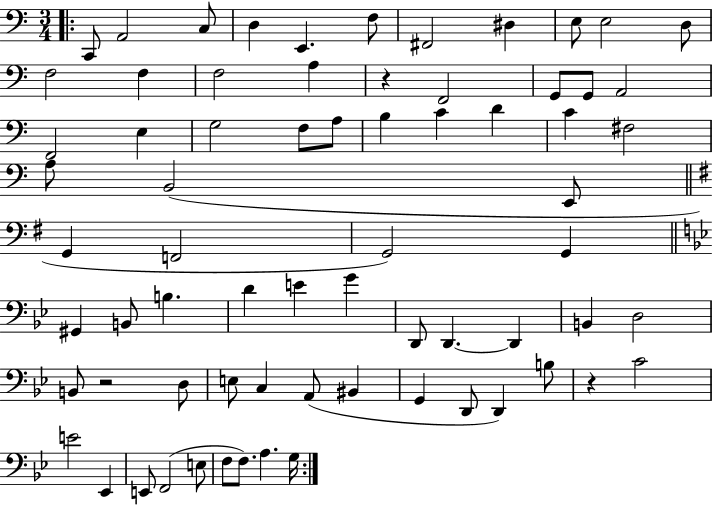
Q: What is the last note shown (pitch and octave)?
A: G3